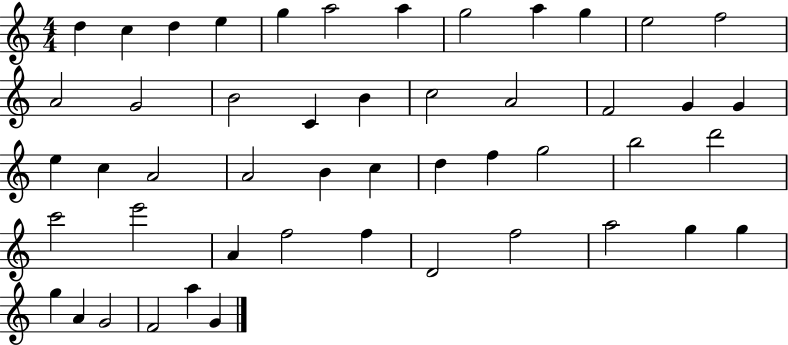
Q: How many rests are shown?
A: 0